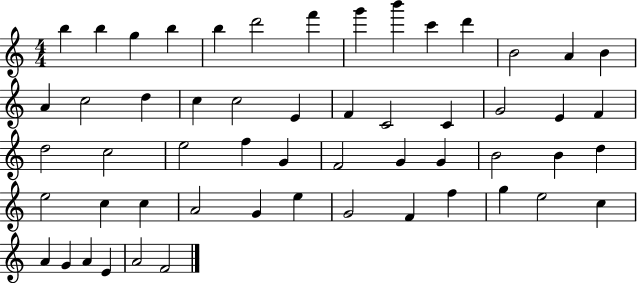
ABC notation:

X:1
T:
M:4/4
L:1/8
K:C
b2 b2 g2 b2 | b2 d'4 f'2 | g'2 b'2 c'2 d'2 | B4 A2 B2 |
A2 c4 d2 | c2 c4 E2 | F2 C4 C2 | G4 E2 F2 |
d4 c4 | e4 f2 G2 | F4 G2 G2 | B4 B2 d2 |
e4 c2 c2 | A4 G2 e2 | G4 F2 f2 | g2 e4 c2 |
A2 G2 A2 E2 | A4 F4 |]